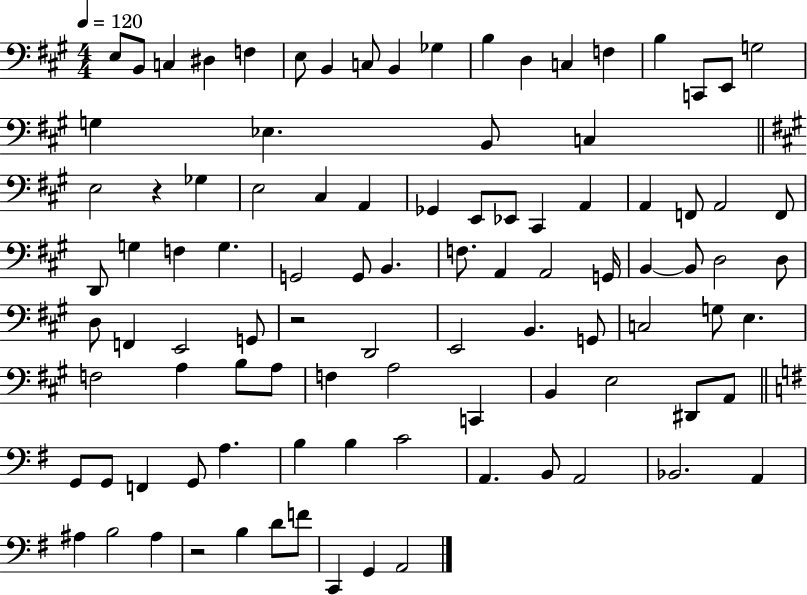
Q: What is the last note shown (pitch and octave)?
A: A2